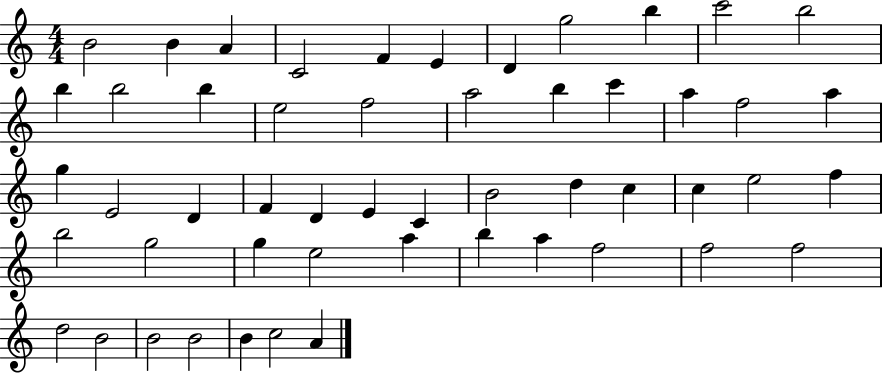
X:1
T:
M:4/4
L:1/8
K:C
B4 B2 A2 | C4 F2 E2 | D2 g4 b2 | c'4 b4 |
b2 b4 b2 | e4 f4 | a4 b2 c'2 | a2 f4 a2 |
g2 E4 D2 | F2 D2 E2 C2 | B4 d2 c2 | c2 e4 f2 |
b4 g4 | g2 e4 a2 | b2 a2 f4 | f4 f4 |
d4 B4 | B4 B4 | B2 c4 A2 |]